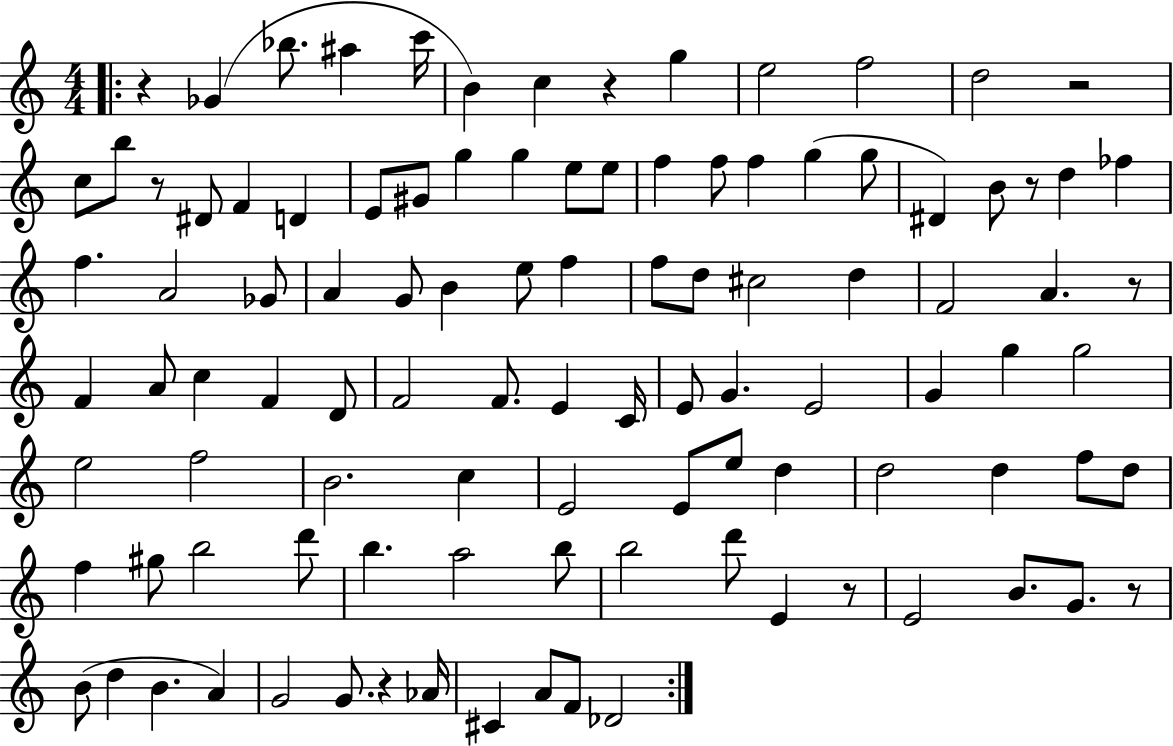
{
  \clef treble
  \numericTimeSignature
  \time 4/4
  \key c \major
  \repeat volta 2 { \bar ".|:" r4 ges'4( bes''8. ais''4 c'''16 | b'4) c''4 r4 g''4 | e''2 f''2 | d''2 r2 | \break c''8 b''8 r8 dis'8 f'4 d'4 | e'8 gis'8 g''4 g''4 e''8 e''8 | f''4 f''8 f''4 g''4( g''8 | dis'4) b'8 r8 d''4 fes''4 | \break f''4. a'2 ges'8 | a'4 g'8 b'4 e''8 f''4 | f''8 d''8 cis''2 d''4 | f'2 a'4. r8 | \break f'4 a'8 c''4 f'4 d'8 | f'2 f'8. e'4 c'16 | e'8 g'4. e'2 | g'4 g''4 g''2 | \break e''2 f''2 | b'2. c''4 | e'2 e'8 e''8 d''4 | d''2 d''4 f''8 d''8 | \break f''4 gis''8 b''2 d'''8 | b''4. a''2 b''8 | b''2 d'''8 e'4 r8 | e'2 b'8. g'8. r8 | \break b'8( d''4 b'4. a'4) | g'2 g'8. r4 aes'16 | cis'4 a'8 f'8 des'2 | }
}